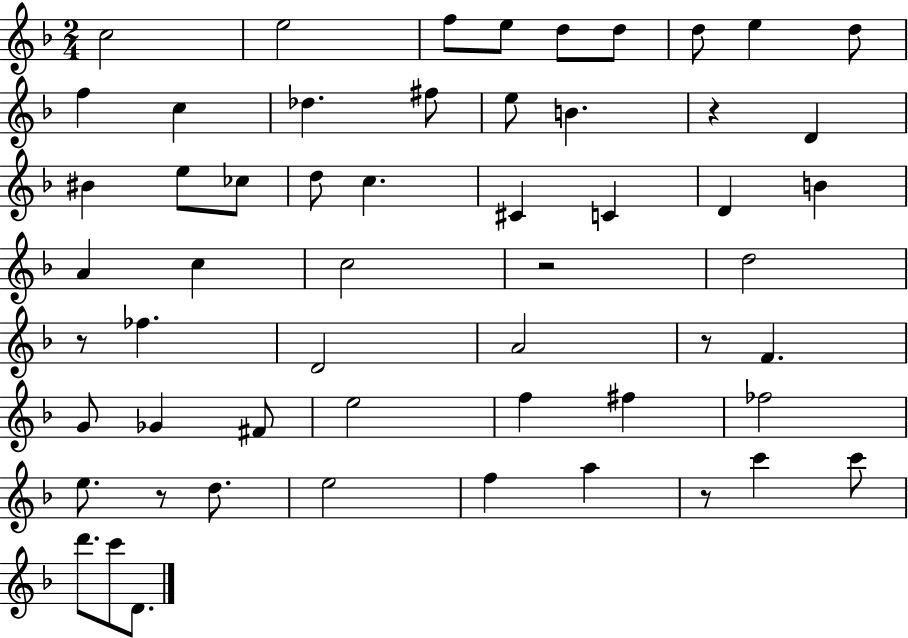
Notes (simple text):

C5/h E5/h F5/e E5/e D5/e D5/e D5/e E5/q D5/e F5/q C5/q Db5/q. F#5/e E5/e B4/q. R/q D4/q B#4/q E5/e Cb5/e D5/e C5/q. C#4/q C4/q D4/q B4/q A4/q C5/q C5/h R/h D5/h R/e Fb5/q. D4/h A4/h R/e F4/q. G4/e Gb4/q F#4/e E5/h F5/q F#5/q Fb5/h E5/e. R/e D5/e. E5/h F5/q A5/q R/e C6/q C6/e D6/e. C6/e D4/e.